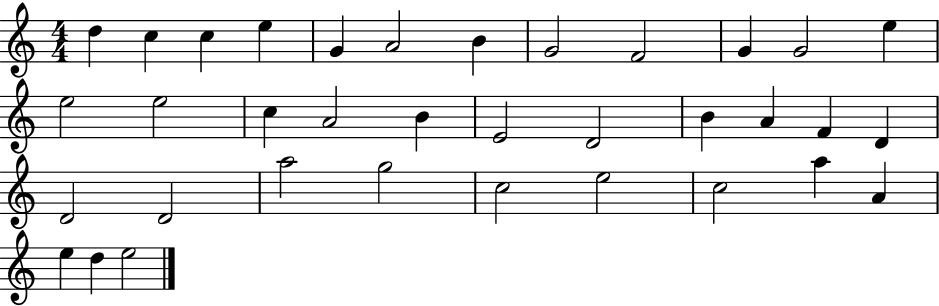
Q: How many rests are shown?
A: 0